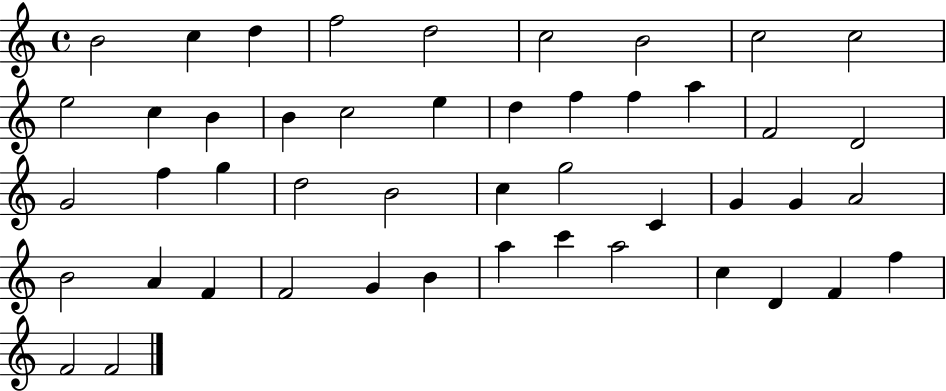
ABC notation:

X:1
T:
M:C
L:1/8
K:C
B4 c2 d2 | f4 d4 | c4 B4 | c4 c4 |
e4 c2 B2 | B2 c4 e2 | d2 f2 f2 a2 | F4 D4 |
G4 f2 g2 | d4 B4 | c2 g4 C2 | G2 G2 A4 |
B4 A2 F2 | F4 G2 B2 | a2 c'2 a4 | c2 D2 F2 f2 |
F4 F4 |]